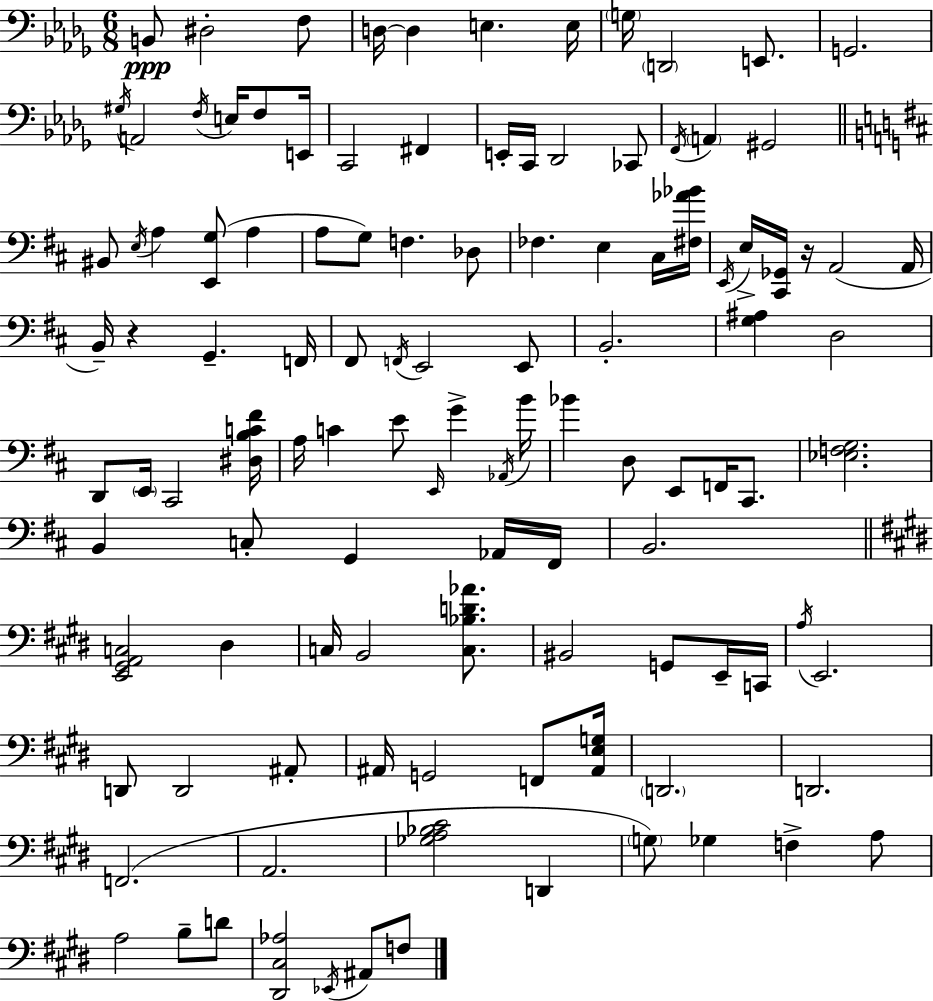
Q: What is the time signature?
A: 6/8